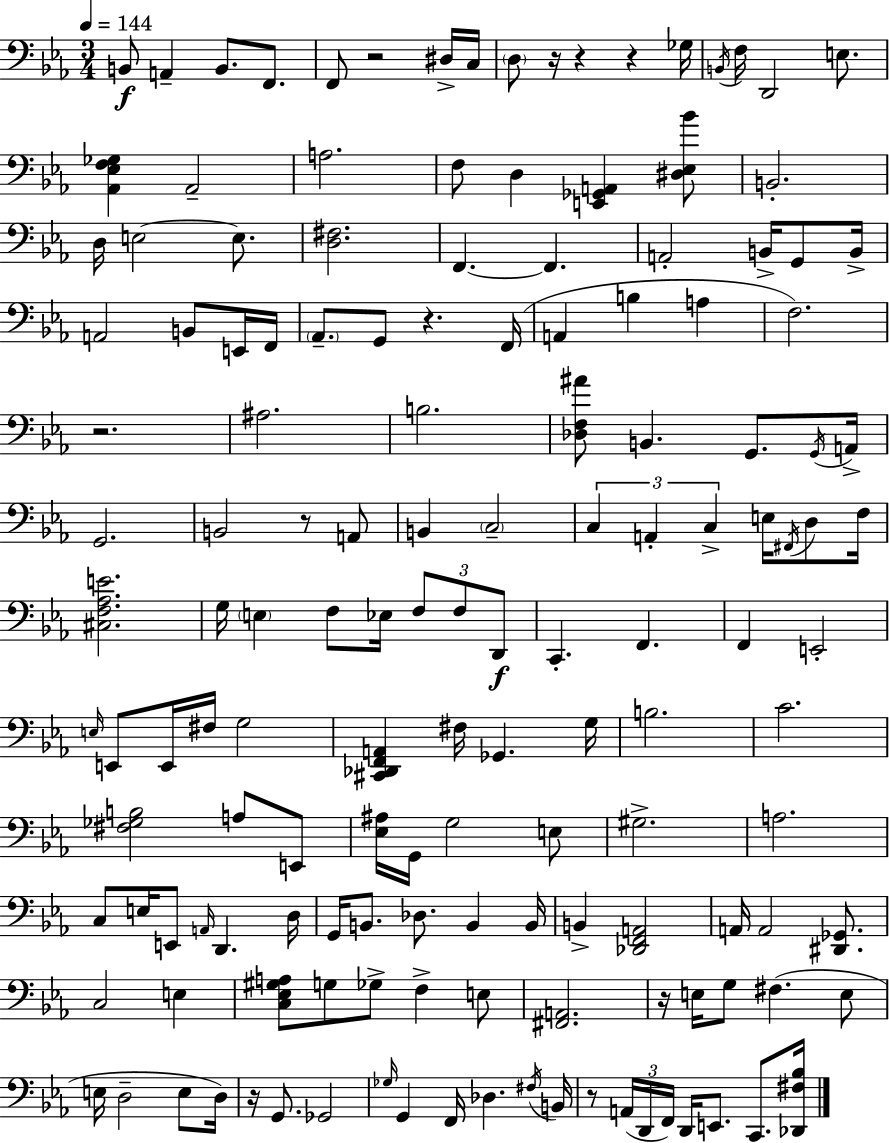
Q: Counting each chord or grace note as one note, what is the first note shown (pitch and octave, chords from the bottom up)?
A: B2